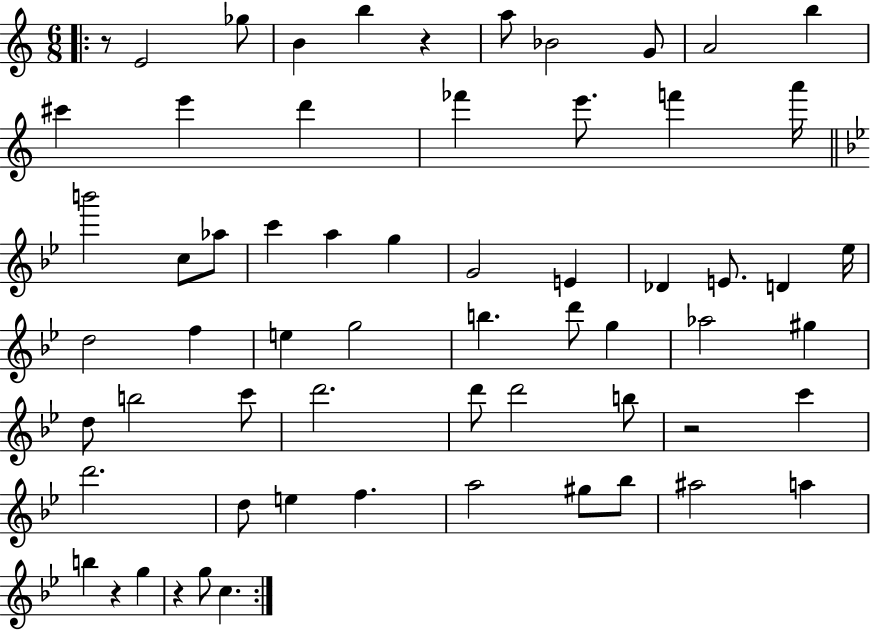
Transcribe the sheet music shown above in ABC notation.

X:1
T:
M:6/8
L:1/8
K:C
|: z E4 _g | B2 b2 z2 | a _B4 G | A4 b2 |
^c'2 e'2 d'2 | _f'2 e'3/2 =f'2 a'/2 ||
K:Bb
=b'4 c _a | c'2 a2 g2 | G4 =E2 | _D2 =E3/2 =D2 _e/2 |
d4 f2 | =e2 g4 | =b3 d' g2 | _a4 ^g2 |
d =b4 c' | d'6 | d' d'4 =b | z4 c'2 |
d'6 | d =e2 f3 | a4 ^g b | ^a4 =a2 |
=b2 z2 g2 | z2 g c3 :|